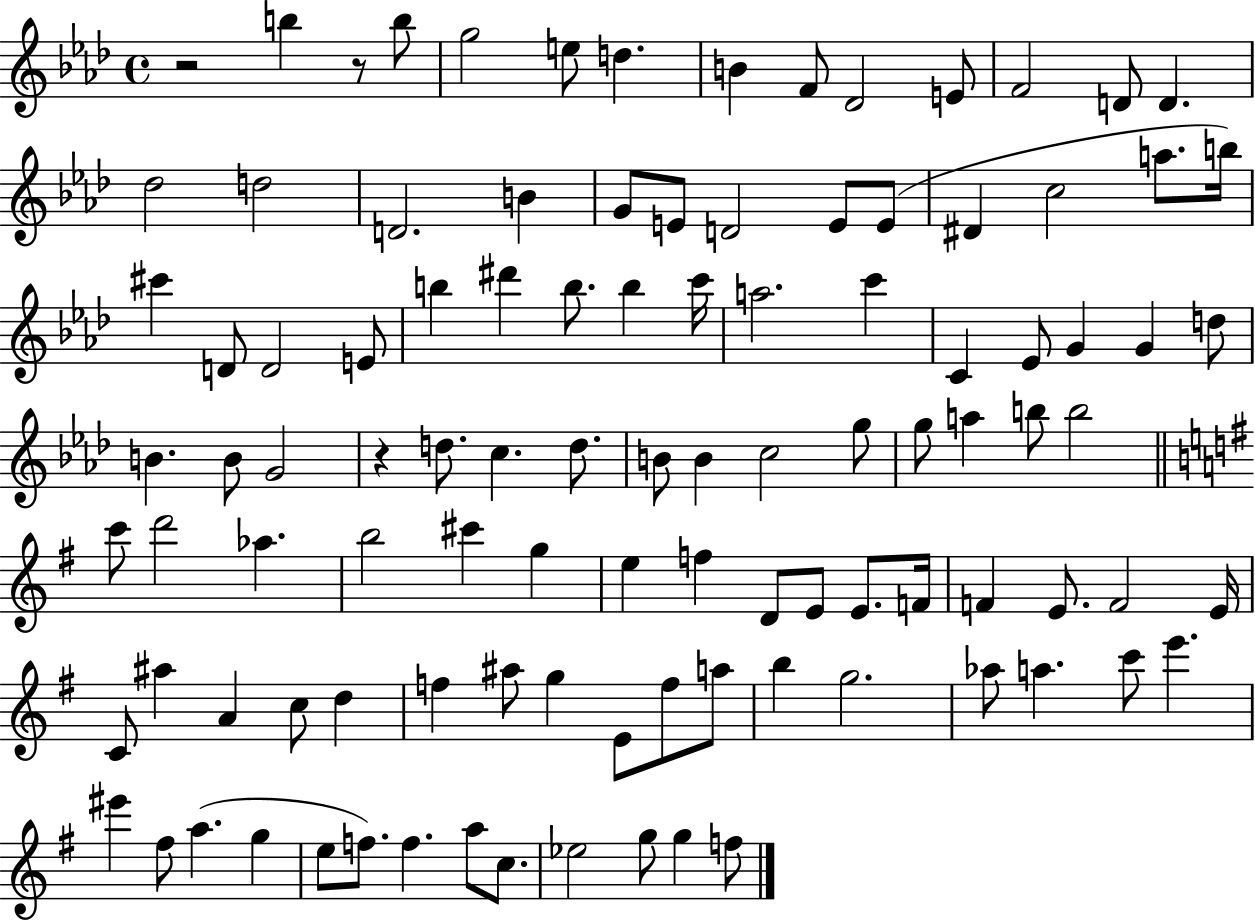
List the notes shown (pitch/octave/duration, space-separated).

R/h B5/q R/e B5/e G5/h E5/e D5/q. B4/q F4/e Db4/h E4/e F4/h D4/e D4/q. Db5/h D5/h D4/h. B4/q G4/e E4/e D4/h E4/e E4/e D#4/q C5/h A5/e. B5/s C#6/q D4/e D4/h E4/e B5/q D#6/q B5/e. B5/q C6/s A5/h. C6/q C4/q Eb4/e G4/q G4/q D5/e B4/q. B4/e G4/h R/q D5/e. C5/q. D5/e. B4/e B4/q C5/h G5/e G5/e A5/q B5/e B5/h C6/e D6/h Ab5/q. B5/h C#6/q G5/q E5/q F5/q D4/e E4/e E4/e. F4/s F4/q E4/e. F4/h E4/s C4/e A#5/q A4/q C5/e D5/q F5/q A#5/e G5/q E4/e F5/e A5/e B5/q G5/h. Ab5/e A5/q. C6/e E6/q. E#6/q F#5/e A5/q. G5/q E5/e F5/e. F5/q. A5/e C5/e. Eb5/h G5/e G5/q F5/e